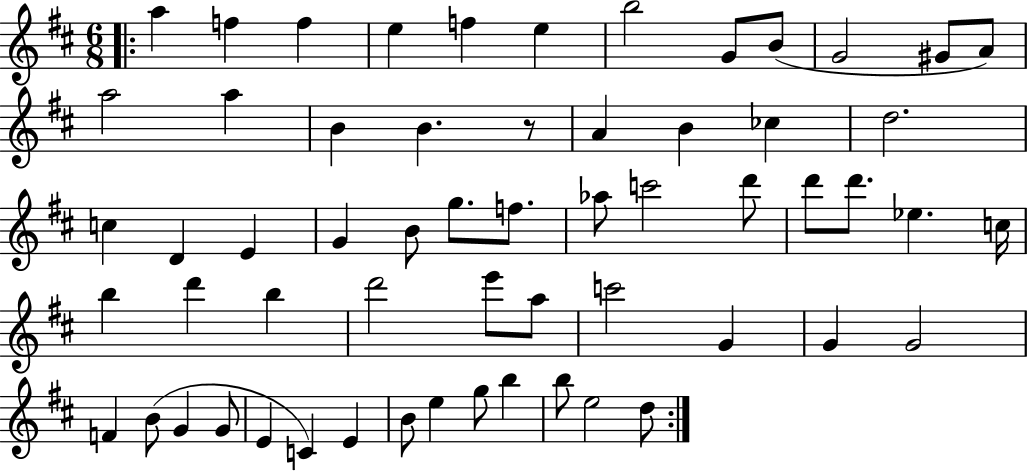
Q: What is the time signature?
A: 6/8